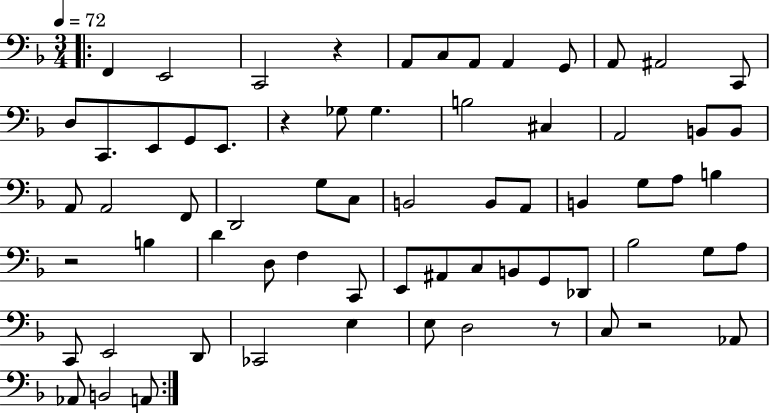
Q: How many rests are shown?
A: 5